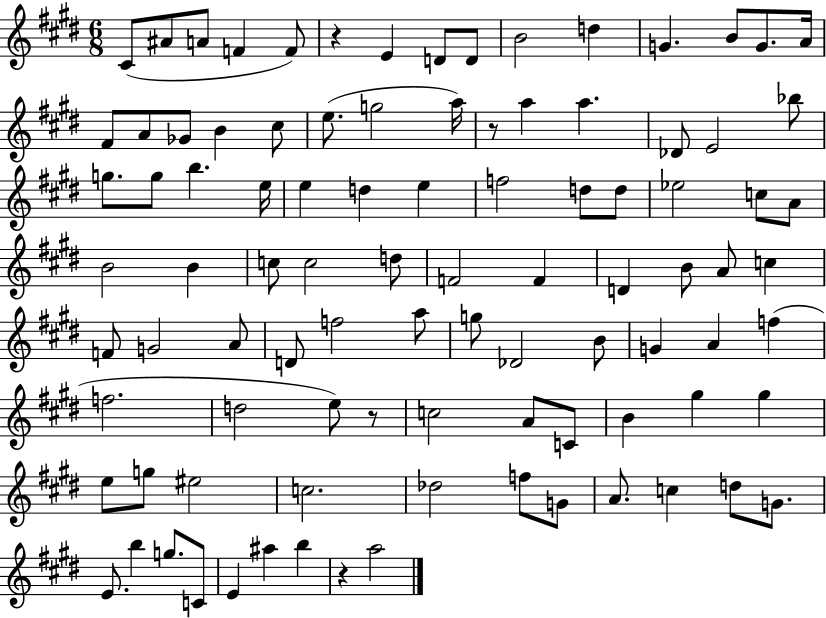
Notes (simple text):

C#4/e A#4/e A4/e F4/q F4/e R/q E4/q D4/e D4/e B4/h D5/q G4/q. B4/e G4/e. A4/s F#4/e A4/e Gb4/e B4/q C#5/e E5/e. G5/h A5/s R/e A5/q A5/q. Db4/e E4/h Bb5/e G5/e. G5/e B5/q. E5/s E5/q D5/q E5/q F5/h D5/e D5/e Eb5/h C5/e A4/e B4/h B4/q C5/e C5/h D5/e F4/h F4/q D4/q B4/e A4/e C5/q F4/e G4/h A4/e D4/e F5/h A5/e G5/e Db4/h B4/e G4/q A4/q F5/q F5/h. D5/h E5/e R/e C5/h A4/e C4/e B4/q G#5/q G#5/q E5/e G5/e E#5/h C5/h. Db5/h F5/e G4/e A4/e. C5/q D5/e G4/e. E4/e. B5/q G5/e. C4/e E4/q A#5/q B5/q R/q A5/h